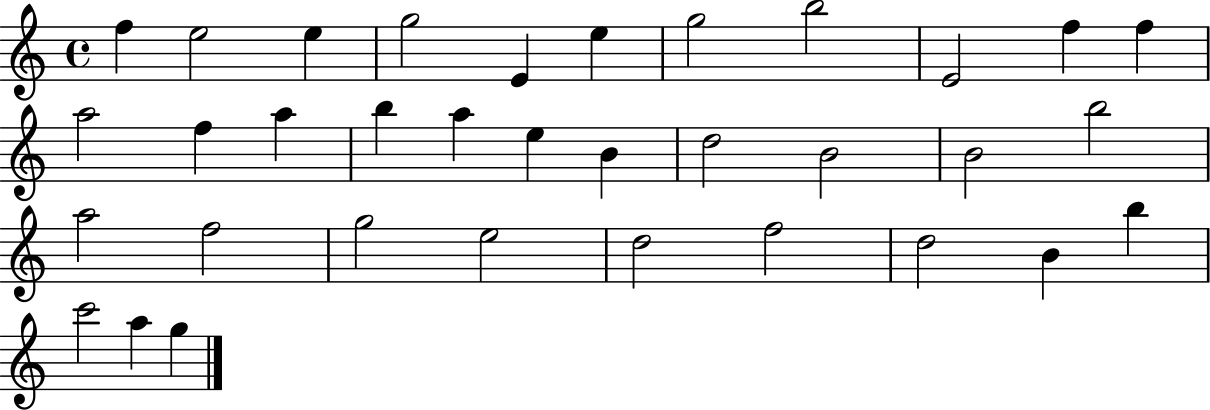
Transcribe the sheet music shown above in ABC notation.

X:1
T:
M:C
L:1/8
K:C
f2 e4 e2 | g4 E2 e2 | g4 b4 | E4 f2 f2 |
a4 f2 a2 | b2 a2 e2 B2 | d4 B4 | B4 b4 |
a4 f4 | g4 e4 | d4 f4 | d4 B2 b2 |
c'4 a2 g2 |]